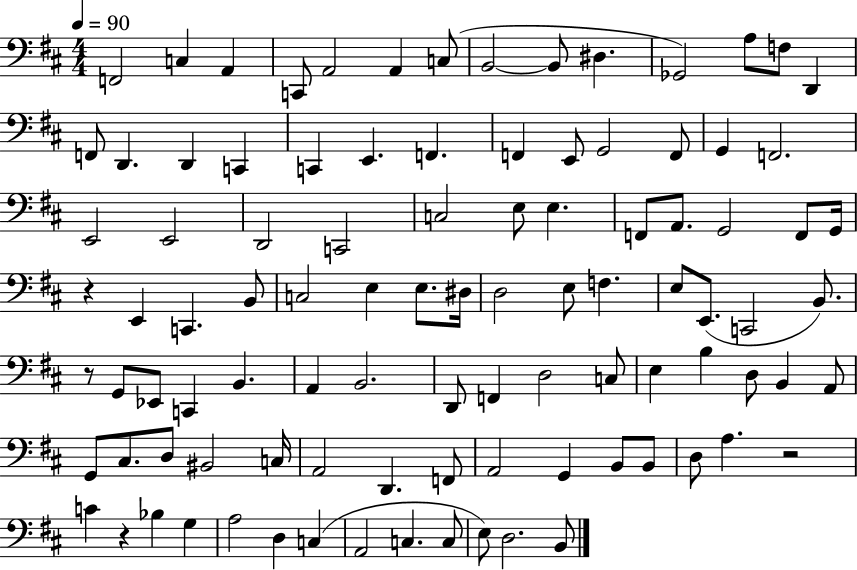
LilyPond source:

{
  \clef bass
  \numericTimeSignature
  \time 4/4
  \key d \major
  \tempo 4 = 90
  f,2 c4 a,4 | c,8 a,2 a,4 c8( | b,2~ b,8 dis4. | ges,2) a8 f8 d,4 | \break f,8 d,4. d,4 c,4 | c,4 e,4. f,4. | f,4 e,8 g,2 f,8 | g,4 f,2. | \break e,2 e,2 | d,2 c,2 | c2 e8 e4. | f,8 a,8. g,2 f,8 g,16 | \break r4 e,4 c,4. b,8 | c2 e4 e8. dis16 | d2 e8 f4. | e8 e,8.( c,2 b,8.) | \break r8 g,8 ees,8 c,4 b,4. | a,4 b,2. | d,8 f,4 d2 c8 | e4 b4 d8 b,4 a,8 | \break g,8 cis8. d8 bis,2 c16 | a,2 d,4. f,8 | a,2 g,4 b,8 b,8 | d8 a4. r2 | \break c'4 r4 bes4 g4 | a2 d4 c4( | a,2 c4. c8 | e8) d2. b,8 | \break \bar "|."
}